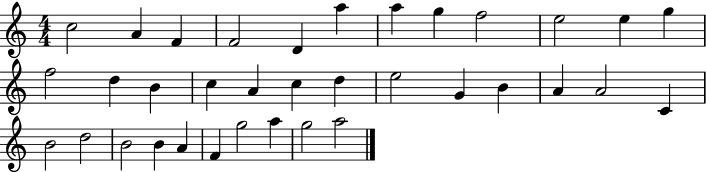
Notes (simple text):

C5/h A4/q F4/q F4/h D4/q A5/q A5/q G5/q F5/h E5/h E5/q G5/q F5/h D5/q B4/q C5/q A4/q C5/q D5/q E5/h G4/q B4/q A4/q A4/h C4/q B4/h D5/h B4/h B4/q A4/q F4/q G5/h A5/q G5/h A5/h